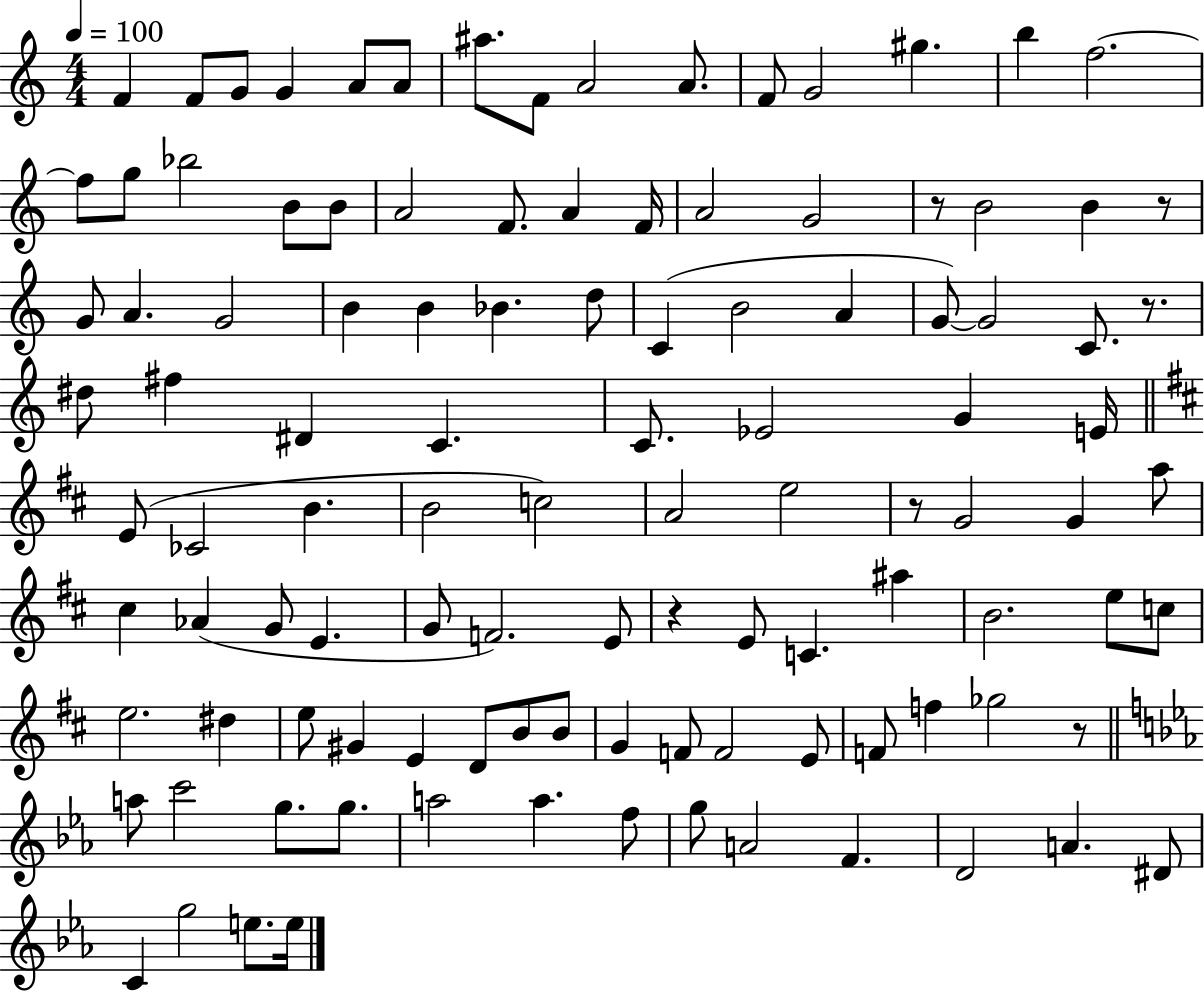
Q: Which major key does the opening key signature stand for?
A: C major